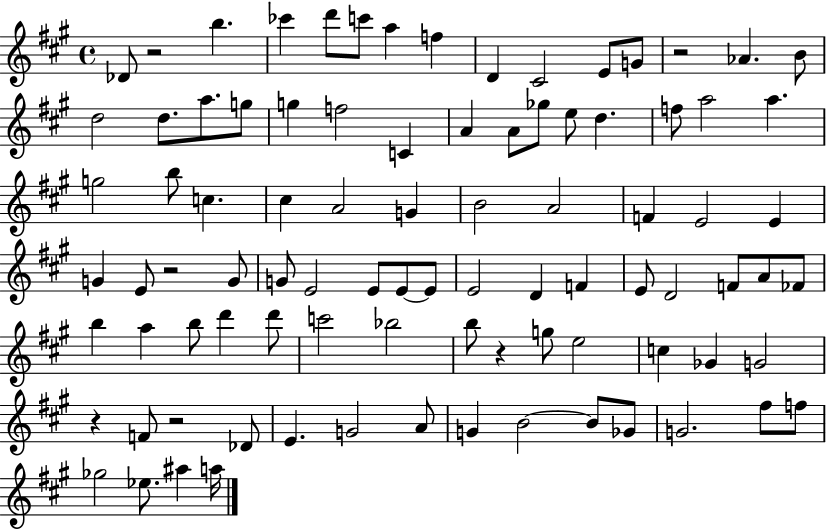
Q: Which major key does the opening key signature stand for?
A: A major